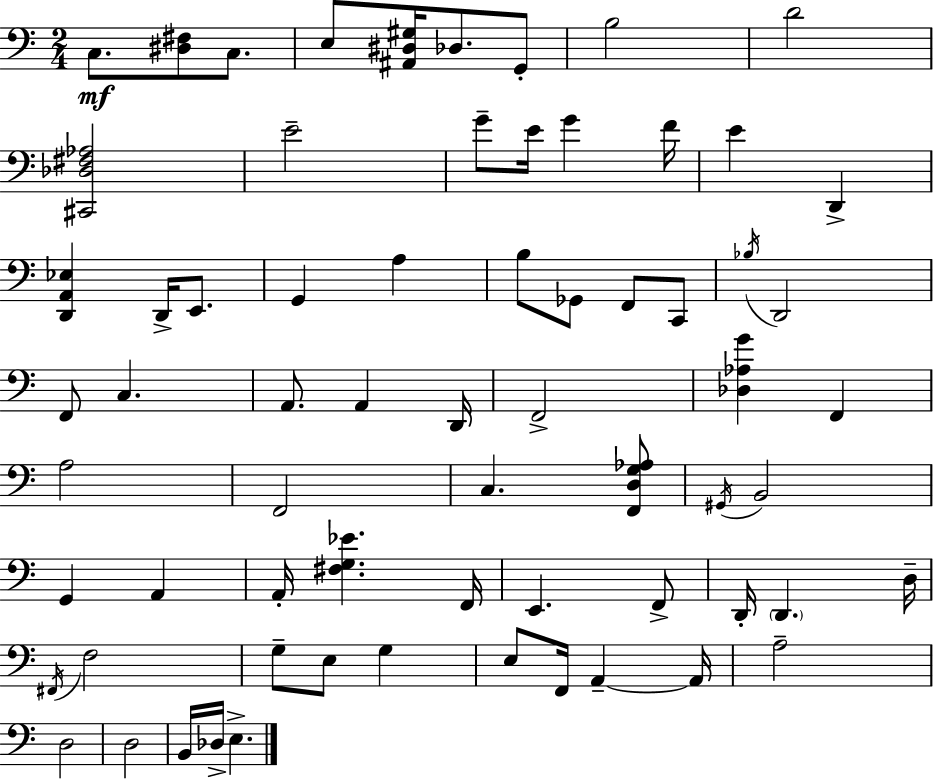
{
  \clef bass
  \numericTimeSignature
  \time 2/4
  \key a \minor
  c8.\mf <dis fis>8 c8. | e8 <ais, dis gis>16 des8. g,8-. | b2 | d'2 | \break <cis, des fis aes>2 | e'2-- | g'8-- e'16 g'4 f'16 | e'4 d,4-> | \break <d, a, ees>4 d,16-> e,8. | g,4 a4 | b8 ges,8 f,8 c,8 | \acciaccatura { bes16 } d,2 | \break f,8 c4. | a,8. a,4 d,16 | f,2-> | <des aes g'>4 f,4 | \break a2 | f,2 | c4. <f, d g aes>8 | \acciaccatura { gis,16 } b,2 | \break g,4 a,4 | a,16-. <fis g ees'>4. f,16 | e,4. f,8-> | d,16-. \parenthesize d,4. d16-- | \break \acciaccatura { fis,16 } f2 | g8-- e8 g4 | e8 f,16 a,4--~ a,16 | a2-- | \break d2 | d2 | b,16 des16-> e4.-> | \bar "|."
}